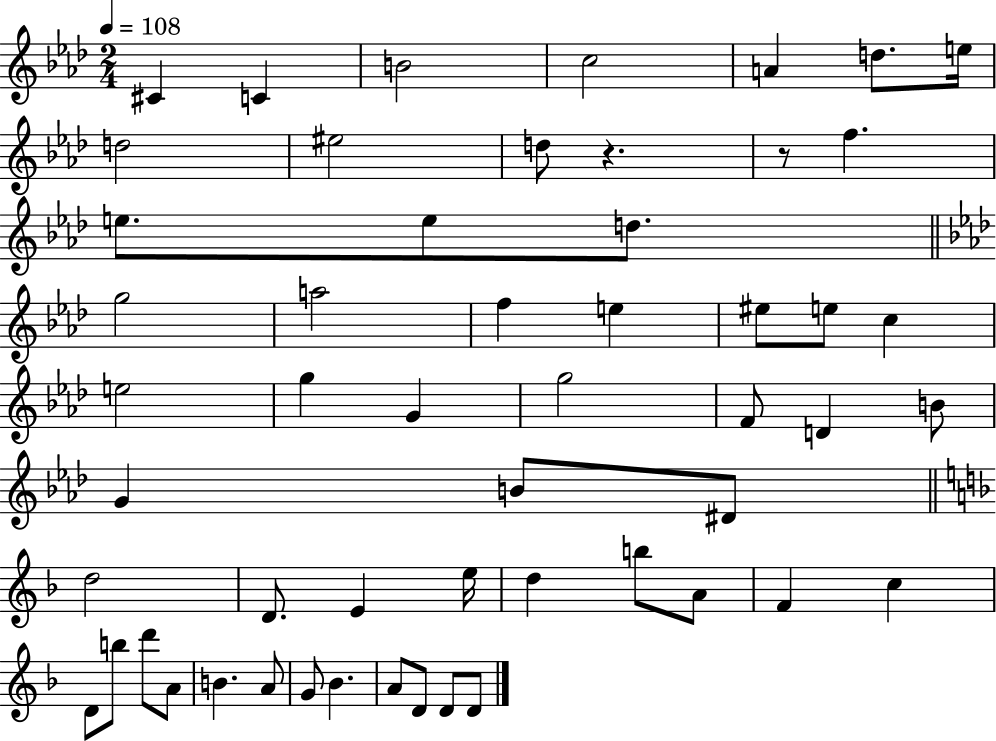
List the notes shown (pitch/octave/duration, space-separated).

C#4/q C4/q B4/h C5/h A4/q D5/e. E5/s D5/h E#5/h D5/e R/q. R/e F5/q. E5/e. E5/e D5/e. G5/h A5/h F5/q E5/q E#5/e E5/e C5/q E5/h G5/q G4/q G5/h F4/e D4/q B4/e G4/q B4/e D#4/e D5/h D4/e. E4/q E5/s D5/q B5/e A4/e F4/q C5/q D4/e B5/e D6/e A4/e B4/q. A4/e G4/e Bb4/q. A4/e D4/e D4/e D4/e